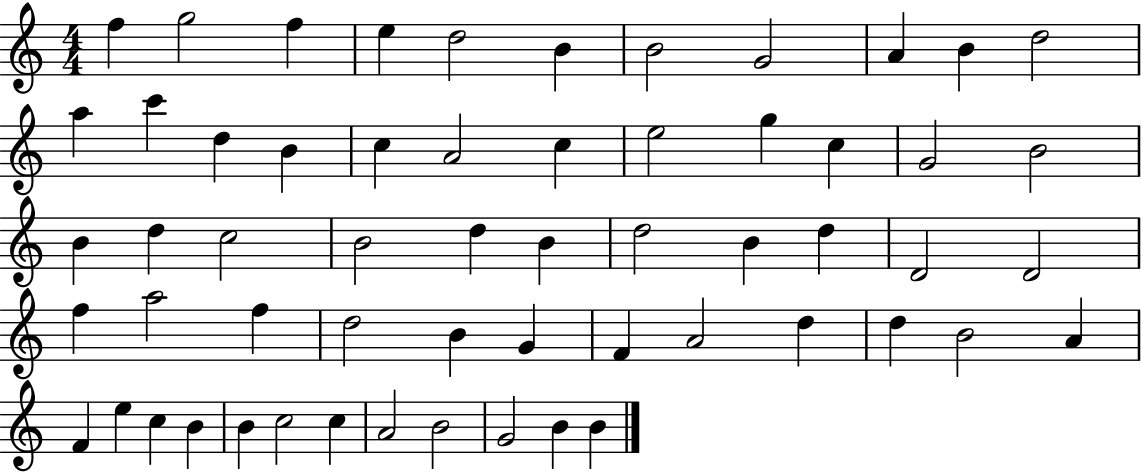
{
  \clef treble
  \numericTimeSignature
  \time 4/4
  \key c \major
  f''4 g''2 f''4 | e''4 d''2 b'4 | b'2 g'2 | a'4 b'4 d''2 | \break a''4 c'''4 d''4 b'4 | c''4 a'2 c''4 | e''2 g''4 c''4 | g'2 b'2 | \break b'4 d''4 c''2 | b'2 d''4 b'4 | d''2 b'4 d''4 | d'2 d'2 | \break f''4 a''2 f''4 | d''2 b'4 g'4 | f'4 a'2 d''4 | d''4 b'2 a'4 | \break f'4 e''4 c''4 b'4 | b'4 c''2 c''4 | a'2 b'2 | g'2 b'4 b'4 | \break \bar "|."
}